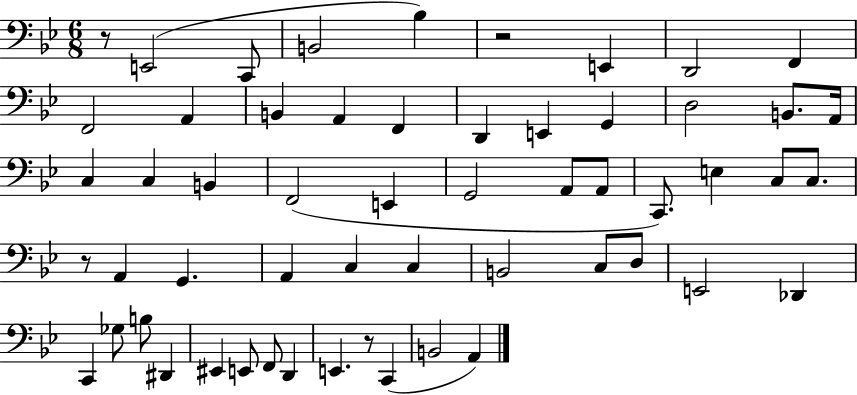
X:1
T:
M:6/8
L:1/8
K:Bb clef=bass
z (=E,,4 C,, | =B,,4 _B,2) | z4 =E,,2 | D,,4 F,,2 |
F,,4 A,,2 | =B,,2 A,,2 F,,2 | D,,2 =E,,2 G,,2 | D,4 =B,,3/2 A,,/2 |
C,2 C,2 =B,,2 | (F,,4 =E,,2 | G,,4 A,, A,, | C,,3/2) =E,2 C, C,3/2 |
z A,,2 G,,3 | A,,2 C,2 C,2 | =B,,4 C, D, | =E,,4 _D,,2 |
C,,2 _G, =B, ^D,,2 | ^E,,2 =E,, F,, D,,2 | =E,,3 z (C,,2 | =B,,4 A,,2) |]